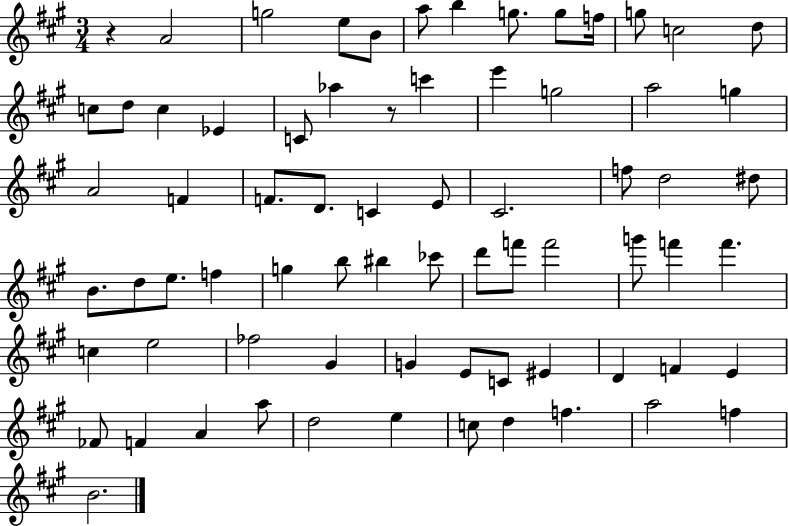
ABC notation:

X:1
T:
M:3/4
L:1/8
K:A
z2 A4 | =g4 e B | a b2 =g3/2 =g =f/2 | =g =c4 d |
=c d =c2 _E2 | =C _a2 z =c'2 | e'2 =g4 | a4 =g2 |
A4 =F2 | =F3/2 D3/2 =C2 E | C6 | =f d4 ^d |
B3/2 d e3/2 =f2 | =g2 b ^b2 _c' | d' =f' =f'4 | =g' =f'2 =f'3 |
=c2 e4 | _f4 G2 | =G2 E =C ^E2 | D2 =F2 E2 |
_F =F2 A2 a | d4 e2 | =c d2 =f3 | a4 =f2 |
B6 |]